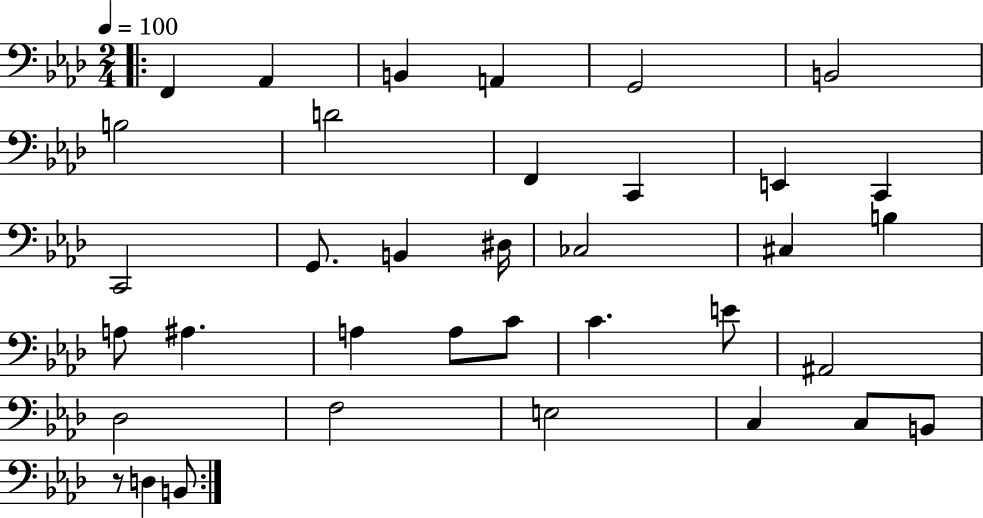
F2/q Ab2/q B2/q A2/q G2/h B2/h B3/h D4/h F2/q C2/q E2/q C2/q C2/h G2/e. B2/q D#3/s Cb3/h C#3/q B3/q A3/e A#3/q. A3/q A3/e C4/e C4/q. E4/e A#2/h Db3/h F3/h E3/h C3/q C3/e B2/e R/e D3/q B2/e